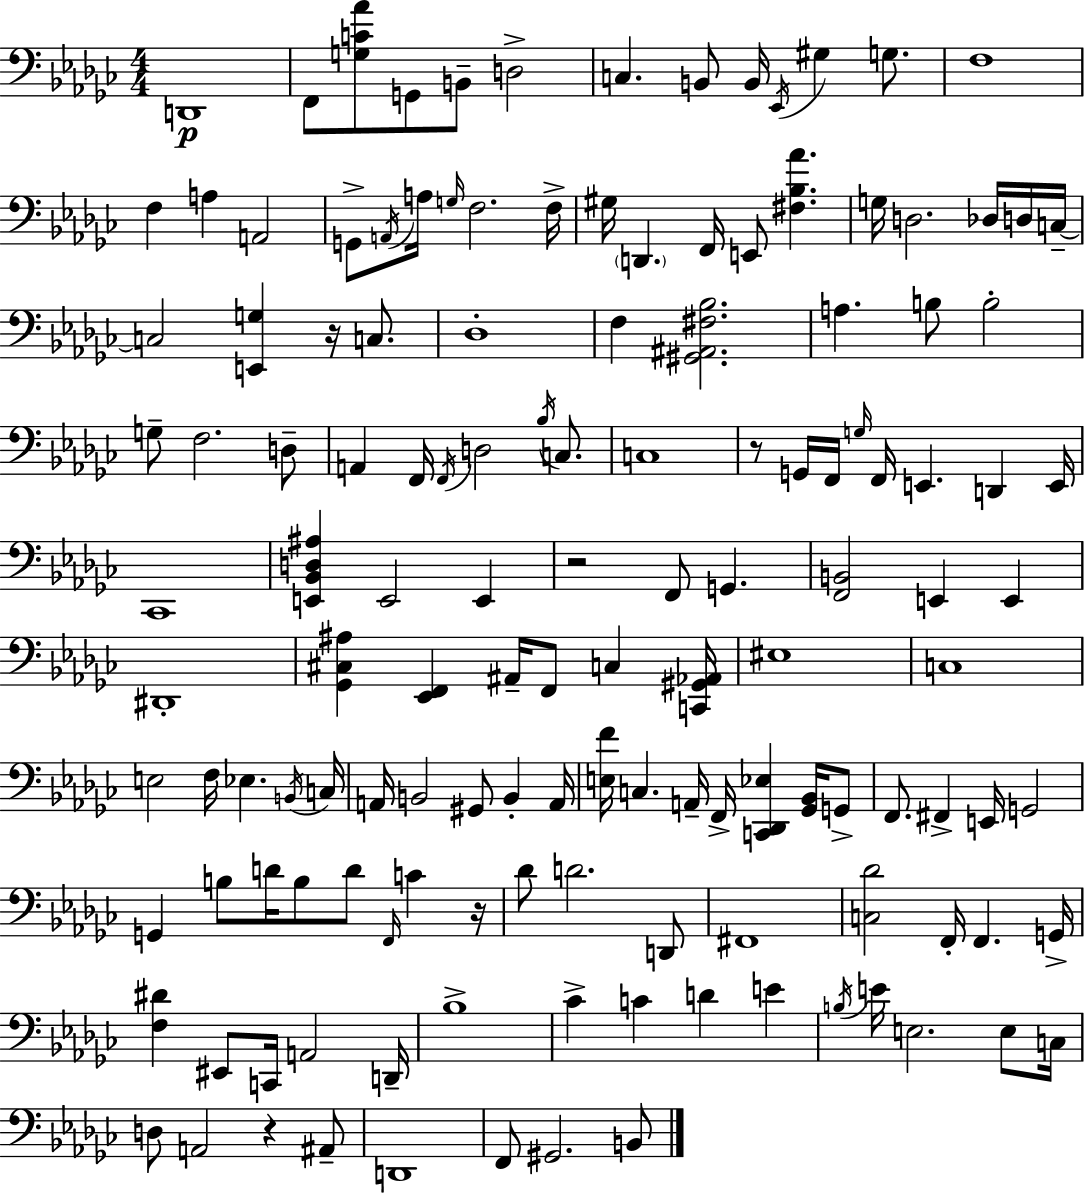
X:1
T:
M:4/4
L:1/8
K:Ebm clef=bass
!p!=D,,8 | F,, [=G,=CA] =G,, !tenuto!=B,, !accent!=D,4 | =C,3 =B,, =B,,/2 {/E,,/2} ^G,2 =G,3/2 | F,8 |
F,2 =A,2 =A,,4 | !accent!=G,, {/=A,,/2} =A,/2 {=G,/2} F,6 !accent!F,/2 | ^G,/2 =D,,3 F,,/2 =E,, [^F,B,A]3 | =G,/2 =D,6 _D,/2 =D,/2 !tenuto!=C,/2- |
=C,4 [=E,,=G,]2 z/2 =C,3/2 | .D,8 | F,2 [^G,,^A,,^F,B,]6 | =A,3 =B, .=B,4 |
!tenuto!=G, F,6 !tenuto!=D, | =A,,2 F,,/2 {/F,,/2} =D,4 {/B,/2} =C,3/2 | =C,8 | z =G,,/2 F,,/2 {=G,/2} F,,/2 =E,,3 =D,,2 =E,,/2 |
C,,8 | [=E,,B,,=D,^A,]2 =E,,4 =E,,2 | z4 F,, =G,,3 | [F,,=B,,]4 =E,,2 =E,,2 |
.^D,,8 | [G,,^C,^A,]2 [E,,F,,]2 !tenuto!^A,,/2 F,, =C,2 [=C,,^G,,_A,,]/2 | ^E,8 | =C,8 |
=E,4 F,/2 _E,3 {/=B,,/2} =C,/2 | =A,,/2 =B,,4 ^G,, .=B,,2 =A,,/2 | [=E,F]/2 =C,3 !tenuto!=A,,/2 !accent!F,,/2 [=C,,D,,_E,]2 [G,,B,,]/2 !accent!=G,, | F,,3/2 !accent!^F,,2 =E,,/2 =G,,4 |
=G,,2 =B, =D/2 =B, =D {F,,/2} =C2 z/2 | D =D6 =D,, | ^F,,8 | [=C,D]4 .F,,/2 F,,3 !accent!=G,,/2 |
[F,^D]2 ^E,, =C,,/2 =A,,4 !tenuto!=D,,/2 | !accent!B,8 | !accent!C2 =C2 =D2 =E2 | {/=B,/2} =E/2 =E,6 =E, =C,/2 |
=D, =A,,4 z2 !tenuto!^A,, | =D,,8 | F,, ^G,,6 =B,, |]